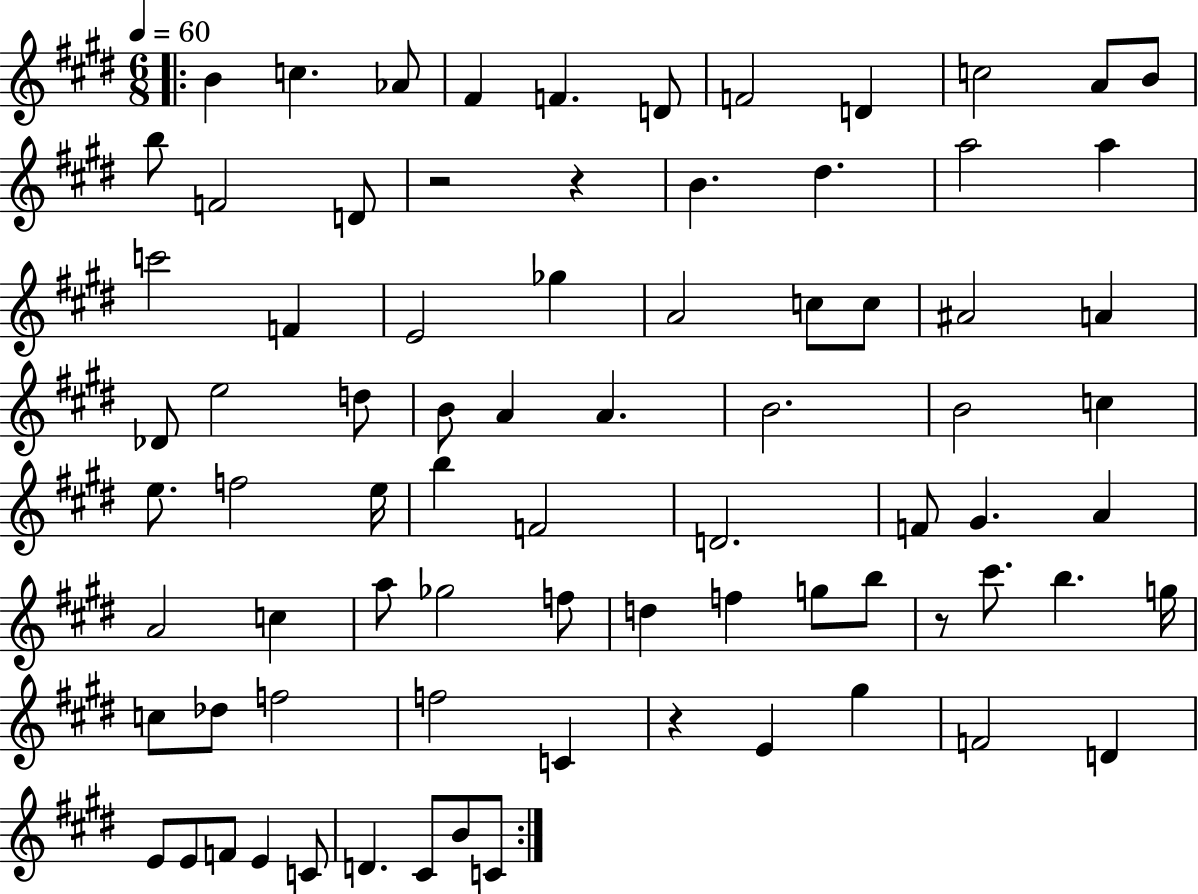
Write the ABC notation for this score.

X:1
T:
M:6/8
L:1/8
Q:1/4=60
K:E
|: B2 =c3 _A | F2 =F3 =D | =F4 =D2 | =c4 A B |
b =F4 =D | z4 z2 | B3 d3 | a4 a2 |
=c'4 =F2 | E4 _g2 | A4 =c =c | ^A4 =A2 |
_D e4 =d | B A2 A3 | B6 | B4 =c2 |
e3/2 =f4 e/2 | b2 =F4 | =D6 | =F G3 A2 |
A4 =c2 | a _g4 =f | =d2 =f2 =g b | z c'3/2 b3 =g/2 |
=c _d =f4 | =f4 =C2 | z2 E2 g2 | =F4 =D2 |
E E =F E2 =C | =D3 C B =C :|